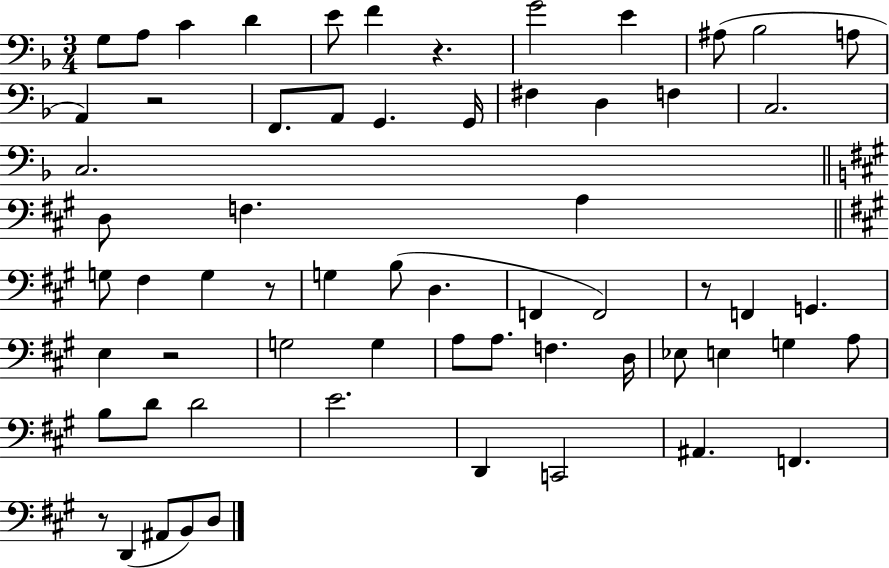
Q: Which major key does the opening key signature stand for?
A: F major